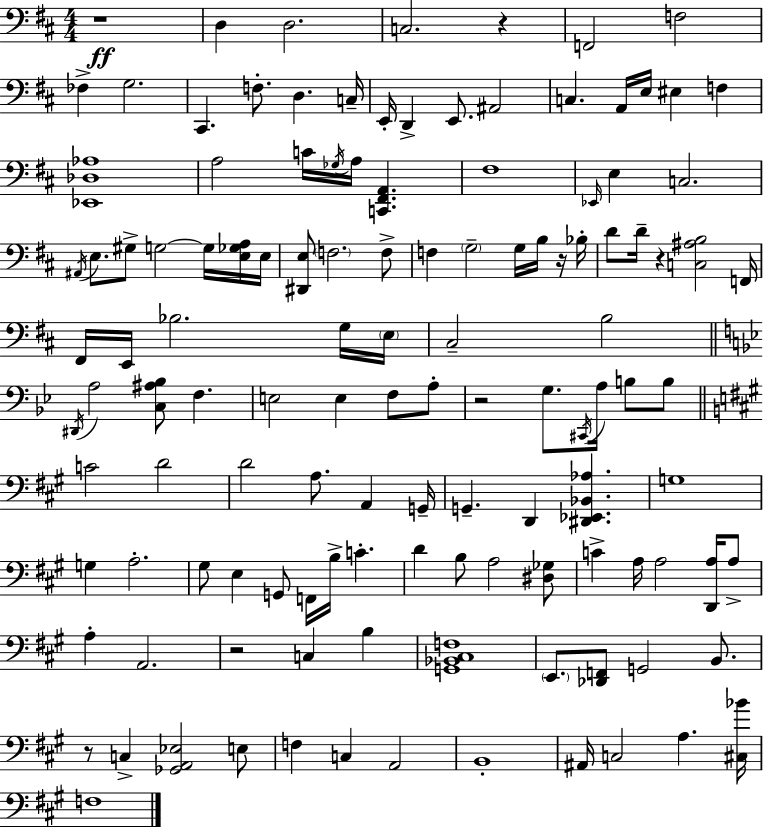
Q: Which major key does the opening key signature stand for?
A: D major